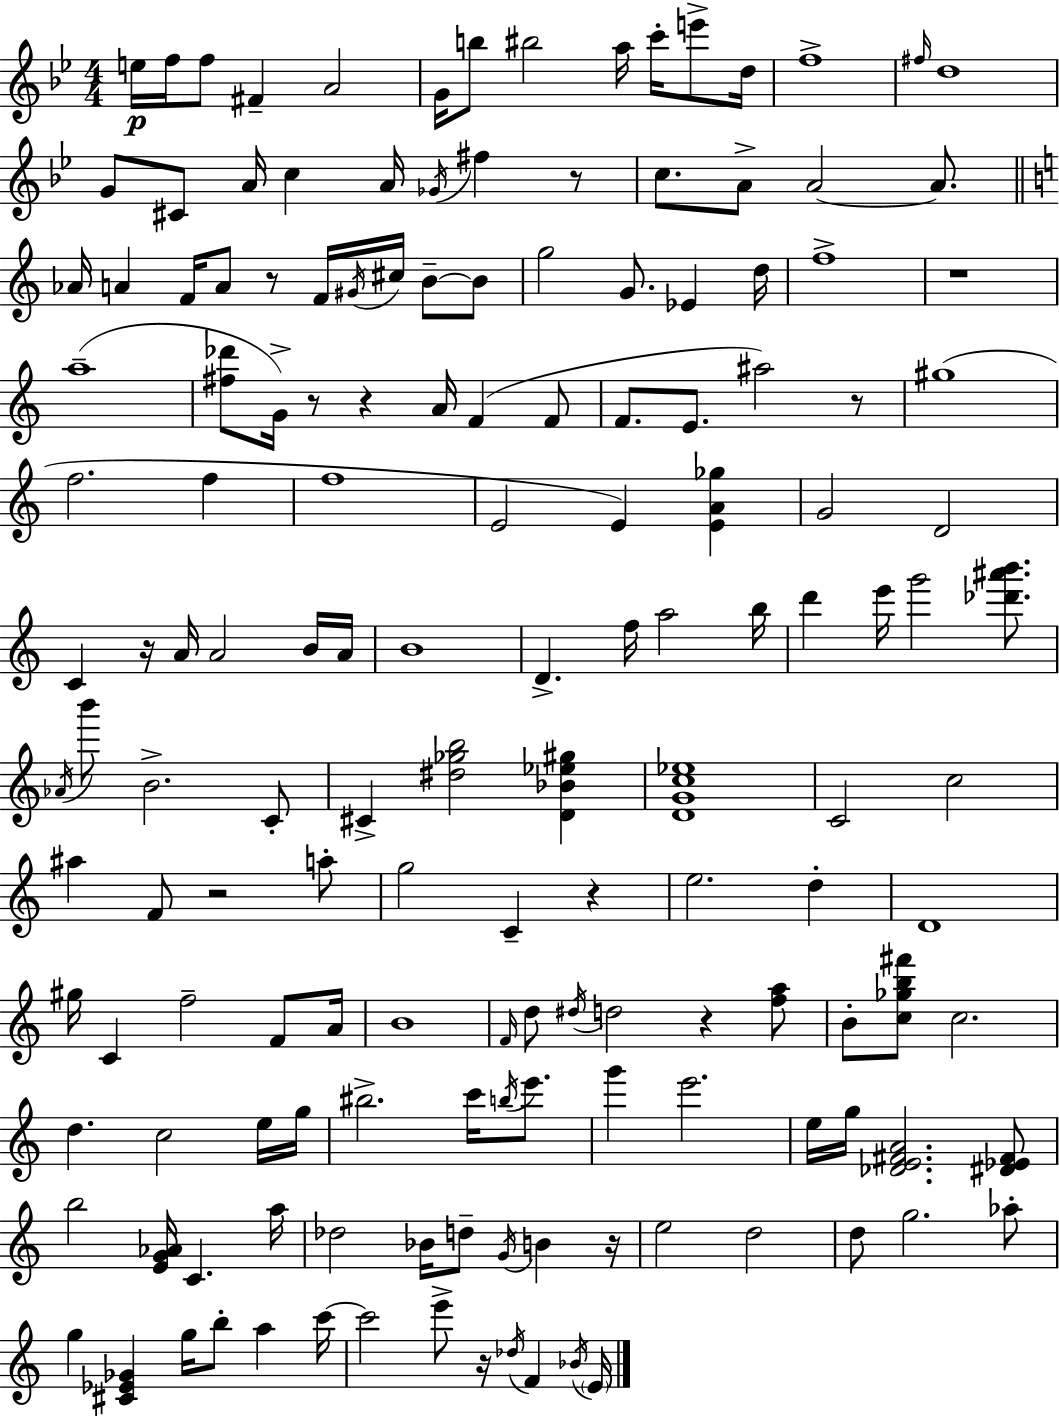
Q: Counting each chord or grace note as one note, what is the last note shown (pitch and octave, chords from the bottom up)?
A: E4